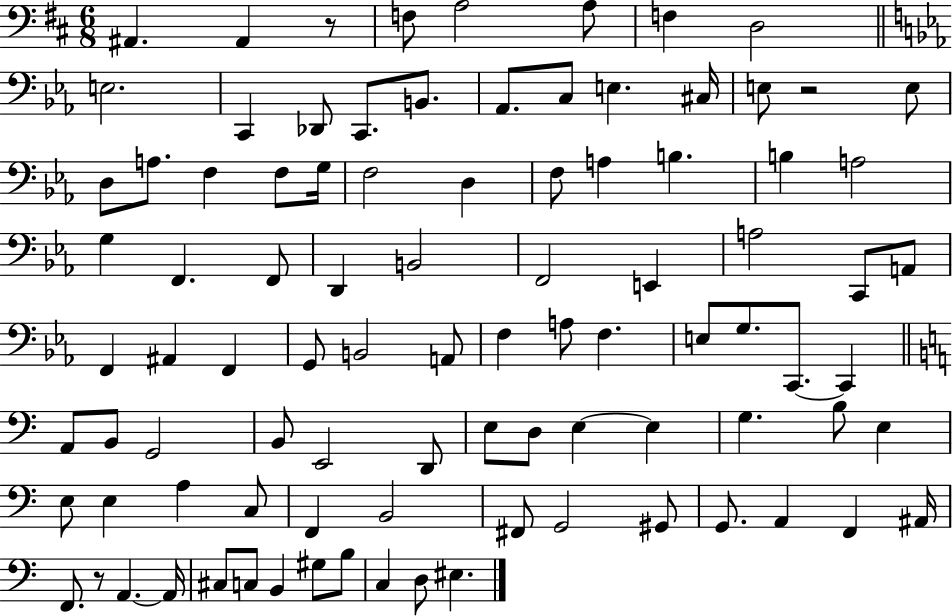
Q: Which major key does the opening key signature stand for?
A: D major